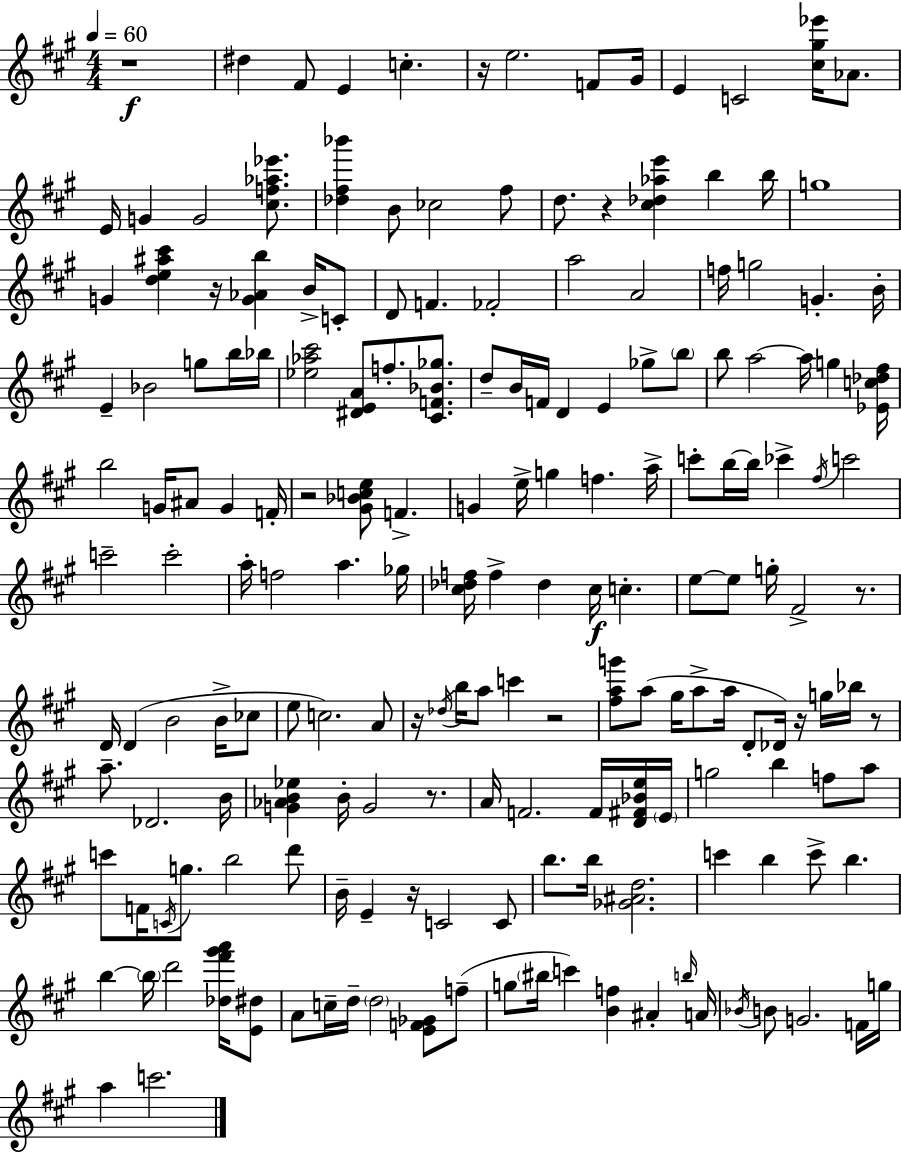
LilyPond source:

{
  \clef treble
  \numericTimeSignature
  \time 4/4
  \key a \major
  \tempo 4 = 60
  r1\f | dis''4 fis'8 e'4 c''4.-. | r16 e''2. f'8 gis'16 | e'4 c'2 <cis'' gis'' ees'''>16 aes'8. | \break e'16 g'4 g'2 <cis'' f'' aes'' ees'''>8. | <des'' fis'' bes'''>4 b'8 ces''2 fis''8 | d''8. r4 <cis'' des'' aes'' e'''>4 b''4 b''16 | g''1 | \break g'4 <d'' e'' ais'' cis'''>4 r16 <g' aes' b''>4 b'16-> c'8-. | d'8 f'4. fes'2-. | a''2 a'2 | f''16 g''2 g'4.-. b'16-. | \break e'4-- bes'2 g''8 b''16 bes''16 | <ees'' aes'' cis'''>2 <dis' e' a'>8 f''8.-. <cis' f' bes' ges''>8. | d''8-- b'16 f'16 d'4 e'4 ges''8-> \parenthesize b''8 | b''8 a''2~ a''16 g''4 <ees' c'' des'' fis''>16 | \break b''2 g'16 ais'8 g'4 f'16-. | r2 <gis' bes' c'' e''>8 f'4.-> | g'4 e''16-> g''4 f''4. a''16-> | c'''8-. b''16~ b''16 ces'''4-> \acciaccatura { fis''16 } c'''2 | \break c'''2-- c'''2-. | a''16-. f''2 a''4. ges''16 | <cis'' des'' f''>16 f''4-> des''4 cis''16\f c''4.-. | e''8~ e''8 g''16-. fis'2-> r8. | \break d'16 d'4( b'2 b'16-> ces''8 | e''8 c''2.) a'8 | r16 \acciaccatura { des''16 } b''16 a''8 c'''4 r2 | <fis'' a'' g'''>8 a''8( gis''16 a''8-> a''16 d'8-. des'16) r16 g''16 bes''16 r8 | \break a''8.-- des'2. b'16 | <g' aes' b' ees''>4 b'16-. g'2 r8. | a'16 f'2. f'16 <d' fis' bes' e''>16 \parenthesize e'16 | g''2 b''4 f''8 a''8 | \break c'''8 f'16 \acciaccatura { c'16 } g''8. b''2 d'''8 | b'16-- e'4-- r16 c'2 c'8 | b''8. b''16 <ges' ais' d''>2. | c'''4 b''4 c'''8-> b''4. | \break b''4~ \parenthesize b''16 d'''2 <des'' fis''' gis''' a'''>16 <e' dis''>8 | a'8 c''16-- d''16-- \parenthesize d''2 <e' f' ges'>8 f''8--( | g''8 \parenthesize bis''16 c'''4) <b' f''>4 ais'4-. \grace { b''16 } a'16 | \acciaccatura { bes'16 } b'8 g'2. f'16 g''16 | \break a''4 c'''2. | \bar "|."
}